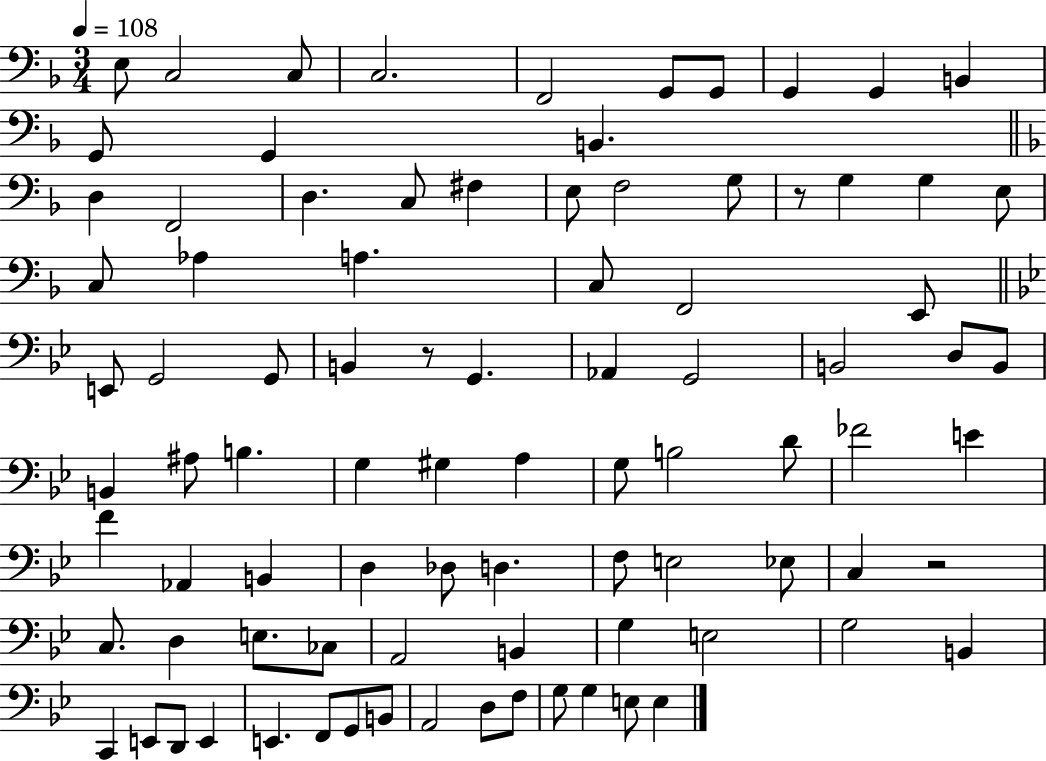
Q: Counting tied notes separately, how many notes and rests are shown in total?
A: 89